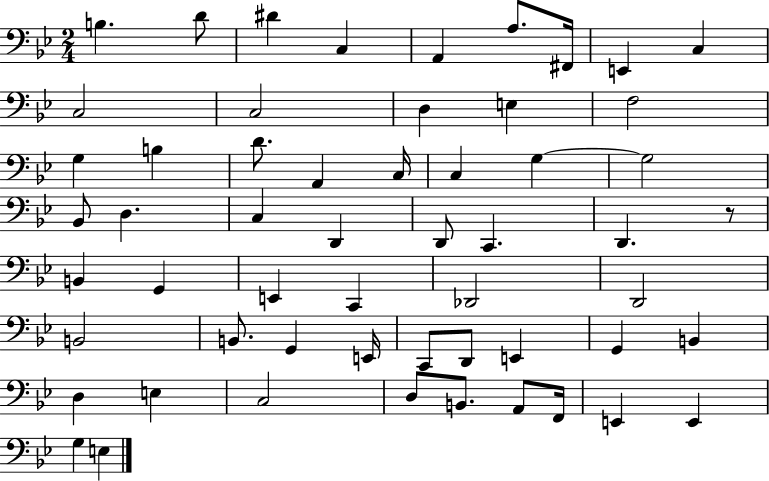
X:1
T:
M:2/4
L:1/8
K:Bb clef=bass
=B,3 D | ^D2 C,2 | A,,2 A,3/2 ^F,,/2 | =E,,2 C,2 |
C,4 | C,4 | D,2 =E,2 | F,4 |
G,2 =B,2 | D3/2 A,,2 C,/2 | C,2 G,2- | G,4 |
B,, D,3 | C,2 D,,2 | D,, C,,3 | D,,3 z |
=B,,2 G,,2 | =E,,2 C,,2 | _D,,4 | D,,4 |
=B,,4 | =B,,3/2 G,,2 =E,,/2 | C,, D,, =E,,2 | G,,2 =B,,2 |
D,2 =E,2 | C,4 | D, =B,,3/2 A,, F,,/2 | =E,,2 =E,,2 |
G,2 =E,2 |]